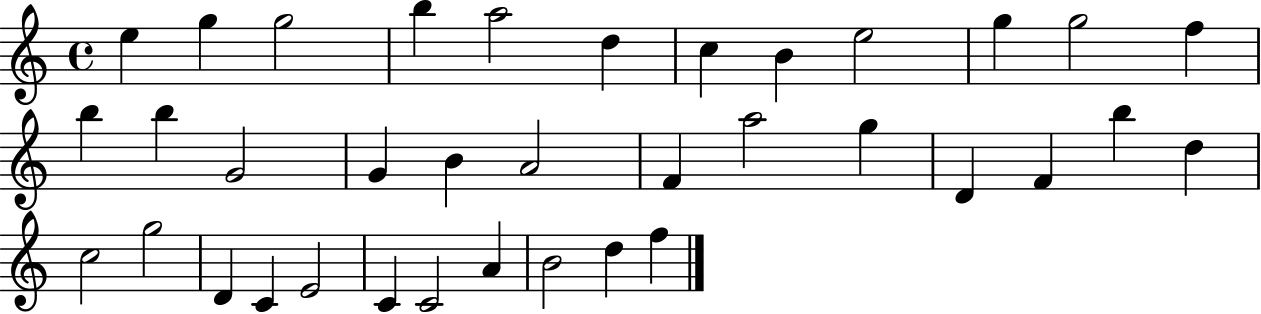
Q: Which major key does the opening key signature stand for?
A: C major